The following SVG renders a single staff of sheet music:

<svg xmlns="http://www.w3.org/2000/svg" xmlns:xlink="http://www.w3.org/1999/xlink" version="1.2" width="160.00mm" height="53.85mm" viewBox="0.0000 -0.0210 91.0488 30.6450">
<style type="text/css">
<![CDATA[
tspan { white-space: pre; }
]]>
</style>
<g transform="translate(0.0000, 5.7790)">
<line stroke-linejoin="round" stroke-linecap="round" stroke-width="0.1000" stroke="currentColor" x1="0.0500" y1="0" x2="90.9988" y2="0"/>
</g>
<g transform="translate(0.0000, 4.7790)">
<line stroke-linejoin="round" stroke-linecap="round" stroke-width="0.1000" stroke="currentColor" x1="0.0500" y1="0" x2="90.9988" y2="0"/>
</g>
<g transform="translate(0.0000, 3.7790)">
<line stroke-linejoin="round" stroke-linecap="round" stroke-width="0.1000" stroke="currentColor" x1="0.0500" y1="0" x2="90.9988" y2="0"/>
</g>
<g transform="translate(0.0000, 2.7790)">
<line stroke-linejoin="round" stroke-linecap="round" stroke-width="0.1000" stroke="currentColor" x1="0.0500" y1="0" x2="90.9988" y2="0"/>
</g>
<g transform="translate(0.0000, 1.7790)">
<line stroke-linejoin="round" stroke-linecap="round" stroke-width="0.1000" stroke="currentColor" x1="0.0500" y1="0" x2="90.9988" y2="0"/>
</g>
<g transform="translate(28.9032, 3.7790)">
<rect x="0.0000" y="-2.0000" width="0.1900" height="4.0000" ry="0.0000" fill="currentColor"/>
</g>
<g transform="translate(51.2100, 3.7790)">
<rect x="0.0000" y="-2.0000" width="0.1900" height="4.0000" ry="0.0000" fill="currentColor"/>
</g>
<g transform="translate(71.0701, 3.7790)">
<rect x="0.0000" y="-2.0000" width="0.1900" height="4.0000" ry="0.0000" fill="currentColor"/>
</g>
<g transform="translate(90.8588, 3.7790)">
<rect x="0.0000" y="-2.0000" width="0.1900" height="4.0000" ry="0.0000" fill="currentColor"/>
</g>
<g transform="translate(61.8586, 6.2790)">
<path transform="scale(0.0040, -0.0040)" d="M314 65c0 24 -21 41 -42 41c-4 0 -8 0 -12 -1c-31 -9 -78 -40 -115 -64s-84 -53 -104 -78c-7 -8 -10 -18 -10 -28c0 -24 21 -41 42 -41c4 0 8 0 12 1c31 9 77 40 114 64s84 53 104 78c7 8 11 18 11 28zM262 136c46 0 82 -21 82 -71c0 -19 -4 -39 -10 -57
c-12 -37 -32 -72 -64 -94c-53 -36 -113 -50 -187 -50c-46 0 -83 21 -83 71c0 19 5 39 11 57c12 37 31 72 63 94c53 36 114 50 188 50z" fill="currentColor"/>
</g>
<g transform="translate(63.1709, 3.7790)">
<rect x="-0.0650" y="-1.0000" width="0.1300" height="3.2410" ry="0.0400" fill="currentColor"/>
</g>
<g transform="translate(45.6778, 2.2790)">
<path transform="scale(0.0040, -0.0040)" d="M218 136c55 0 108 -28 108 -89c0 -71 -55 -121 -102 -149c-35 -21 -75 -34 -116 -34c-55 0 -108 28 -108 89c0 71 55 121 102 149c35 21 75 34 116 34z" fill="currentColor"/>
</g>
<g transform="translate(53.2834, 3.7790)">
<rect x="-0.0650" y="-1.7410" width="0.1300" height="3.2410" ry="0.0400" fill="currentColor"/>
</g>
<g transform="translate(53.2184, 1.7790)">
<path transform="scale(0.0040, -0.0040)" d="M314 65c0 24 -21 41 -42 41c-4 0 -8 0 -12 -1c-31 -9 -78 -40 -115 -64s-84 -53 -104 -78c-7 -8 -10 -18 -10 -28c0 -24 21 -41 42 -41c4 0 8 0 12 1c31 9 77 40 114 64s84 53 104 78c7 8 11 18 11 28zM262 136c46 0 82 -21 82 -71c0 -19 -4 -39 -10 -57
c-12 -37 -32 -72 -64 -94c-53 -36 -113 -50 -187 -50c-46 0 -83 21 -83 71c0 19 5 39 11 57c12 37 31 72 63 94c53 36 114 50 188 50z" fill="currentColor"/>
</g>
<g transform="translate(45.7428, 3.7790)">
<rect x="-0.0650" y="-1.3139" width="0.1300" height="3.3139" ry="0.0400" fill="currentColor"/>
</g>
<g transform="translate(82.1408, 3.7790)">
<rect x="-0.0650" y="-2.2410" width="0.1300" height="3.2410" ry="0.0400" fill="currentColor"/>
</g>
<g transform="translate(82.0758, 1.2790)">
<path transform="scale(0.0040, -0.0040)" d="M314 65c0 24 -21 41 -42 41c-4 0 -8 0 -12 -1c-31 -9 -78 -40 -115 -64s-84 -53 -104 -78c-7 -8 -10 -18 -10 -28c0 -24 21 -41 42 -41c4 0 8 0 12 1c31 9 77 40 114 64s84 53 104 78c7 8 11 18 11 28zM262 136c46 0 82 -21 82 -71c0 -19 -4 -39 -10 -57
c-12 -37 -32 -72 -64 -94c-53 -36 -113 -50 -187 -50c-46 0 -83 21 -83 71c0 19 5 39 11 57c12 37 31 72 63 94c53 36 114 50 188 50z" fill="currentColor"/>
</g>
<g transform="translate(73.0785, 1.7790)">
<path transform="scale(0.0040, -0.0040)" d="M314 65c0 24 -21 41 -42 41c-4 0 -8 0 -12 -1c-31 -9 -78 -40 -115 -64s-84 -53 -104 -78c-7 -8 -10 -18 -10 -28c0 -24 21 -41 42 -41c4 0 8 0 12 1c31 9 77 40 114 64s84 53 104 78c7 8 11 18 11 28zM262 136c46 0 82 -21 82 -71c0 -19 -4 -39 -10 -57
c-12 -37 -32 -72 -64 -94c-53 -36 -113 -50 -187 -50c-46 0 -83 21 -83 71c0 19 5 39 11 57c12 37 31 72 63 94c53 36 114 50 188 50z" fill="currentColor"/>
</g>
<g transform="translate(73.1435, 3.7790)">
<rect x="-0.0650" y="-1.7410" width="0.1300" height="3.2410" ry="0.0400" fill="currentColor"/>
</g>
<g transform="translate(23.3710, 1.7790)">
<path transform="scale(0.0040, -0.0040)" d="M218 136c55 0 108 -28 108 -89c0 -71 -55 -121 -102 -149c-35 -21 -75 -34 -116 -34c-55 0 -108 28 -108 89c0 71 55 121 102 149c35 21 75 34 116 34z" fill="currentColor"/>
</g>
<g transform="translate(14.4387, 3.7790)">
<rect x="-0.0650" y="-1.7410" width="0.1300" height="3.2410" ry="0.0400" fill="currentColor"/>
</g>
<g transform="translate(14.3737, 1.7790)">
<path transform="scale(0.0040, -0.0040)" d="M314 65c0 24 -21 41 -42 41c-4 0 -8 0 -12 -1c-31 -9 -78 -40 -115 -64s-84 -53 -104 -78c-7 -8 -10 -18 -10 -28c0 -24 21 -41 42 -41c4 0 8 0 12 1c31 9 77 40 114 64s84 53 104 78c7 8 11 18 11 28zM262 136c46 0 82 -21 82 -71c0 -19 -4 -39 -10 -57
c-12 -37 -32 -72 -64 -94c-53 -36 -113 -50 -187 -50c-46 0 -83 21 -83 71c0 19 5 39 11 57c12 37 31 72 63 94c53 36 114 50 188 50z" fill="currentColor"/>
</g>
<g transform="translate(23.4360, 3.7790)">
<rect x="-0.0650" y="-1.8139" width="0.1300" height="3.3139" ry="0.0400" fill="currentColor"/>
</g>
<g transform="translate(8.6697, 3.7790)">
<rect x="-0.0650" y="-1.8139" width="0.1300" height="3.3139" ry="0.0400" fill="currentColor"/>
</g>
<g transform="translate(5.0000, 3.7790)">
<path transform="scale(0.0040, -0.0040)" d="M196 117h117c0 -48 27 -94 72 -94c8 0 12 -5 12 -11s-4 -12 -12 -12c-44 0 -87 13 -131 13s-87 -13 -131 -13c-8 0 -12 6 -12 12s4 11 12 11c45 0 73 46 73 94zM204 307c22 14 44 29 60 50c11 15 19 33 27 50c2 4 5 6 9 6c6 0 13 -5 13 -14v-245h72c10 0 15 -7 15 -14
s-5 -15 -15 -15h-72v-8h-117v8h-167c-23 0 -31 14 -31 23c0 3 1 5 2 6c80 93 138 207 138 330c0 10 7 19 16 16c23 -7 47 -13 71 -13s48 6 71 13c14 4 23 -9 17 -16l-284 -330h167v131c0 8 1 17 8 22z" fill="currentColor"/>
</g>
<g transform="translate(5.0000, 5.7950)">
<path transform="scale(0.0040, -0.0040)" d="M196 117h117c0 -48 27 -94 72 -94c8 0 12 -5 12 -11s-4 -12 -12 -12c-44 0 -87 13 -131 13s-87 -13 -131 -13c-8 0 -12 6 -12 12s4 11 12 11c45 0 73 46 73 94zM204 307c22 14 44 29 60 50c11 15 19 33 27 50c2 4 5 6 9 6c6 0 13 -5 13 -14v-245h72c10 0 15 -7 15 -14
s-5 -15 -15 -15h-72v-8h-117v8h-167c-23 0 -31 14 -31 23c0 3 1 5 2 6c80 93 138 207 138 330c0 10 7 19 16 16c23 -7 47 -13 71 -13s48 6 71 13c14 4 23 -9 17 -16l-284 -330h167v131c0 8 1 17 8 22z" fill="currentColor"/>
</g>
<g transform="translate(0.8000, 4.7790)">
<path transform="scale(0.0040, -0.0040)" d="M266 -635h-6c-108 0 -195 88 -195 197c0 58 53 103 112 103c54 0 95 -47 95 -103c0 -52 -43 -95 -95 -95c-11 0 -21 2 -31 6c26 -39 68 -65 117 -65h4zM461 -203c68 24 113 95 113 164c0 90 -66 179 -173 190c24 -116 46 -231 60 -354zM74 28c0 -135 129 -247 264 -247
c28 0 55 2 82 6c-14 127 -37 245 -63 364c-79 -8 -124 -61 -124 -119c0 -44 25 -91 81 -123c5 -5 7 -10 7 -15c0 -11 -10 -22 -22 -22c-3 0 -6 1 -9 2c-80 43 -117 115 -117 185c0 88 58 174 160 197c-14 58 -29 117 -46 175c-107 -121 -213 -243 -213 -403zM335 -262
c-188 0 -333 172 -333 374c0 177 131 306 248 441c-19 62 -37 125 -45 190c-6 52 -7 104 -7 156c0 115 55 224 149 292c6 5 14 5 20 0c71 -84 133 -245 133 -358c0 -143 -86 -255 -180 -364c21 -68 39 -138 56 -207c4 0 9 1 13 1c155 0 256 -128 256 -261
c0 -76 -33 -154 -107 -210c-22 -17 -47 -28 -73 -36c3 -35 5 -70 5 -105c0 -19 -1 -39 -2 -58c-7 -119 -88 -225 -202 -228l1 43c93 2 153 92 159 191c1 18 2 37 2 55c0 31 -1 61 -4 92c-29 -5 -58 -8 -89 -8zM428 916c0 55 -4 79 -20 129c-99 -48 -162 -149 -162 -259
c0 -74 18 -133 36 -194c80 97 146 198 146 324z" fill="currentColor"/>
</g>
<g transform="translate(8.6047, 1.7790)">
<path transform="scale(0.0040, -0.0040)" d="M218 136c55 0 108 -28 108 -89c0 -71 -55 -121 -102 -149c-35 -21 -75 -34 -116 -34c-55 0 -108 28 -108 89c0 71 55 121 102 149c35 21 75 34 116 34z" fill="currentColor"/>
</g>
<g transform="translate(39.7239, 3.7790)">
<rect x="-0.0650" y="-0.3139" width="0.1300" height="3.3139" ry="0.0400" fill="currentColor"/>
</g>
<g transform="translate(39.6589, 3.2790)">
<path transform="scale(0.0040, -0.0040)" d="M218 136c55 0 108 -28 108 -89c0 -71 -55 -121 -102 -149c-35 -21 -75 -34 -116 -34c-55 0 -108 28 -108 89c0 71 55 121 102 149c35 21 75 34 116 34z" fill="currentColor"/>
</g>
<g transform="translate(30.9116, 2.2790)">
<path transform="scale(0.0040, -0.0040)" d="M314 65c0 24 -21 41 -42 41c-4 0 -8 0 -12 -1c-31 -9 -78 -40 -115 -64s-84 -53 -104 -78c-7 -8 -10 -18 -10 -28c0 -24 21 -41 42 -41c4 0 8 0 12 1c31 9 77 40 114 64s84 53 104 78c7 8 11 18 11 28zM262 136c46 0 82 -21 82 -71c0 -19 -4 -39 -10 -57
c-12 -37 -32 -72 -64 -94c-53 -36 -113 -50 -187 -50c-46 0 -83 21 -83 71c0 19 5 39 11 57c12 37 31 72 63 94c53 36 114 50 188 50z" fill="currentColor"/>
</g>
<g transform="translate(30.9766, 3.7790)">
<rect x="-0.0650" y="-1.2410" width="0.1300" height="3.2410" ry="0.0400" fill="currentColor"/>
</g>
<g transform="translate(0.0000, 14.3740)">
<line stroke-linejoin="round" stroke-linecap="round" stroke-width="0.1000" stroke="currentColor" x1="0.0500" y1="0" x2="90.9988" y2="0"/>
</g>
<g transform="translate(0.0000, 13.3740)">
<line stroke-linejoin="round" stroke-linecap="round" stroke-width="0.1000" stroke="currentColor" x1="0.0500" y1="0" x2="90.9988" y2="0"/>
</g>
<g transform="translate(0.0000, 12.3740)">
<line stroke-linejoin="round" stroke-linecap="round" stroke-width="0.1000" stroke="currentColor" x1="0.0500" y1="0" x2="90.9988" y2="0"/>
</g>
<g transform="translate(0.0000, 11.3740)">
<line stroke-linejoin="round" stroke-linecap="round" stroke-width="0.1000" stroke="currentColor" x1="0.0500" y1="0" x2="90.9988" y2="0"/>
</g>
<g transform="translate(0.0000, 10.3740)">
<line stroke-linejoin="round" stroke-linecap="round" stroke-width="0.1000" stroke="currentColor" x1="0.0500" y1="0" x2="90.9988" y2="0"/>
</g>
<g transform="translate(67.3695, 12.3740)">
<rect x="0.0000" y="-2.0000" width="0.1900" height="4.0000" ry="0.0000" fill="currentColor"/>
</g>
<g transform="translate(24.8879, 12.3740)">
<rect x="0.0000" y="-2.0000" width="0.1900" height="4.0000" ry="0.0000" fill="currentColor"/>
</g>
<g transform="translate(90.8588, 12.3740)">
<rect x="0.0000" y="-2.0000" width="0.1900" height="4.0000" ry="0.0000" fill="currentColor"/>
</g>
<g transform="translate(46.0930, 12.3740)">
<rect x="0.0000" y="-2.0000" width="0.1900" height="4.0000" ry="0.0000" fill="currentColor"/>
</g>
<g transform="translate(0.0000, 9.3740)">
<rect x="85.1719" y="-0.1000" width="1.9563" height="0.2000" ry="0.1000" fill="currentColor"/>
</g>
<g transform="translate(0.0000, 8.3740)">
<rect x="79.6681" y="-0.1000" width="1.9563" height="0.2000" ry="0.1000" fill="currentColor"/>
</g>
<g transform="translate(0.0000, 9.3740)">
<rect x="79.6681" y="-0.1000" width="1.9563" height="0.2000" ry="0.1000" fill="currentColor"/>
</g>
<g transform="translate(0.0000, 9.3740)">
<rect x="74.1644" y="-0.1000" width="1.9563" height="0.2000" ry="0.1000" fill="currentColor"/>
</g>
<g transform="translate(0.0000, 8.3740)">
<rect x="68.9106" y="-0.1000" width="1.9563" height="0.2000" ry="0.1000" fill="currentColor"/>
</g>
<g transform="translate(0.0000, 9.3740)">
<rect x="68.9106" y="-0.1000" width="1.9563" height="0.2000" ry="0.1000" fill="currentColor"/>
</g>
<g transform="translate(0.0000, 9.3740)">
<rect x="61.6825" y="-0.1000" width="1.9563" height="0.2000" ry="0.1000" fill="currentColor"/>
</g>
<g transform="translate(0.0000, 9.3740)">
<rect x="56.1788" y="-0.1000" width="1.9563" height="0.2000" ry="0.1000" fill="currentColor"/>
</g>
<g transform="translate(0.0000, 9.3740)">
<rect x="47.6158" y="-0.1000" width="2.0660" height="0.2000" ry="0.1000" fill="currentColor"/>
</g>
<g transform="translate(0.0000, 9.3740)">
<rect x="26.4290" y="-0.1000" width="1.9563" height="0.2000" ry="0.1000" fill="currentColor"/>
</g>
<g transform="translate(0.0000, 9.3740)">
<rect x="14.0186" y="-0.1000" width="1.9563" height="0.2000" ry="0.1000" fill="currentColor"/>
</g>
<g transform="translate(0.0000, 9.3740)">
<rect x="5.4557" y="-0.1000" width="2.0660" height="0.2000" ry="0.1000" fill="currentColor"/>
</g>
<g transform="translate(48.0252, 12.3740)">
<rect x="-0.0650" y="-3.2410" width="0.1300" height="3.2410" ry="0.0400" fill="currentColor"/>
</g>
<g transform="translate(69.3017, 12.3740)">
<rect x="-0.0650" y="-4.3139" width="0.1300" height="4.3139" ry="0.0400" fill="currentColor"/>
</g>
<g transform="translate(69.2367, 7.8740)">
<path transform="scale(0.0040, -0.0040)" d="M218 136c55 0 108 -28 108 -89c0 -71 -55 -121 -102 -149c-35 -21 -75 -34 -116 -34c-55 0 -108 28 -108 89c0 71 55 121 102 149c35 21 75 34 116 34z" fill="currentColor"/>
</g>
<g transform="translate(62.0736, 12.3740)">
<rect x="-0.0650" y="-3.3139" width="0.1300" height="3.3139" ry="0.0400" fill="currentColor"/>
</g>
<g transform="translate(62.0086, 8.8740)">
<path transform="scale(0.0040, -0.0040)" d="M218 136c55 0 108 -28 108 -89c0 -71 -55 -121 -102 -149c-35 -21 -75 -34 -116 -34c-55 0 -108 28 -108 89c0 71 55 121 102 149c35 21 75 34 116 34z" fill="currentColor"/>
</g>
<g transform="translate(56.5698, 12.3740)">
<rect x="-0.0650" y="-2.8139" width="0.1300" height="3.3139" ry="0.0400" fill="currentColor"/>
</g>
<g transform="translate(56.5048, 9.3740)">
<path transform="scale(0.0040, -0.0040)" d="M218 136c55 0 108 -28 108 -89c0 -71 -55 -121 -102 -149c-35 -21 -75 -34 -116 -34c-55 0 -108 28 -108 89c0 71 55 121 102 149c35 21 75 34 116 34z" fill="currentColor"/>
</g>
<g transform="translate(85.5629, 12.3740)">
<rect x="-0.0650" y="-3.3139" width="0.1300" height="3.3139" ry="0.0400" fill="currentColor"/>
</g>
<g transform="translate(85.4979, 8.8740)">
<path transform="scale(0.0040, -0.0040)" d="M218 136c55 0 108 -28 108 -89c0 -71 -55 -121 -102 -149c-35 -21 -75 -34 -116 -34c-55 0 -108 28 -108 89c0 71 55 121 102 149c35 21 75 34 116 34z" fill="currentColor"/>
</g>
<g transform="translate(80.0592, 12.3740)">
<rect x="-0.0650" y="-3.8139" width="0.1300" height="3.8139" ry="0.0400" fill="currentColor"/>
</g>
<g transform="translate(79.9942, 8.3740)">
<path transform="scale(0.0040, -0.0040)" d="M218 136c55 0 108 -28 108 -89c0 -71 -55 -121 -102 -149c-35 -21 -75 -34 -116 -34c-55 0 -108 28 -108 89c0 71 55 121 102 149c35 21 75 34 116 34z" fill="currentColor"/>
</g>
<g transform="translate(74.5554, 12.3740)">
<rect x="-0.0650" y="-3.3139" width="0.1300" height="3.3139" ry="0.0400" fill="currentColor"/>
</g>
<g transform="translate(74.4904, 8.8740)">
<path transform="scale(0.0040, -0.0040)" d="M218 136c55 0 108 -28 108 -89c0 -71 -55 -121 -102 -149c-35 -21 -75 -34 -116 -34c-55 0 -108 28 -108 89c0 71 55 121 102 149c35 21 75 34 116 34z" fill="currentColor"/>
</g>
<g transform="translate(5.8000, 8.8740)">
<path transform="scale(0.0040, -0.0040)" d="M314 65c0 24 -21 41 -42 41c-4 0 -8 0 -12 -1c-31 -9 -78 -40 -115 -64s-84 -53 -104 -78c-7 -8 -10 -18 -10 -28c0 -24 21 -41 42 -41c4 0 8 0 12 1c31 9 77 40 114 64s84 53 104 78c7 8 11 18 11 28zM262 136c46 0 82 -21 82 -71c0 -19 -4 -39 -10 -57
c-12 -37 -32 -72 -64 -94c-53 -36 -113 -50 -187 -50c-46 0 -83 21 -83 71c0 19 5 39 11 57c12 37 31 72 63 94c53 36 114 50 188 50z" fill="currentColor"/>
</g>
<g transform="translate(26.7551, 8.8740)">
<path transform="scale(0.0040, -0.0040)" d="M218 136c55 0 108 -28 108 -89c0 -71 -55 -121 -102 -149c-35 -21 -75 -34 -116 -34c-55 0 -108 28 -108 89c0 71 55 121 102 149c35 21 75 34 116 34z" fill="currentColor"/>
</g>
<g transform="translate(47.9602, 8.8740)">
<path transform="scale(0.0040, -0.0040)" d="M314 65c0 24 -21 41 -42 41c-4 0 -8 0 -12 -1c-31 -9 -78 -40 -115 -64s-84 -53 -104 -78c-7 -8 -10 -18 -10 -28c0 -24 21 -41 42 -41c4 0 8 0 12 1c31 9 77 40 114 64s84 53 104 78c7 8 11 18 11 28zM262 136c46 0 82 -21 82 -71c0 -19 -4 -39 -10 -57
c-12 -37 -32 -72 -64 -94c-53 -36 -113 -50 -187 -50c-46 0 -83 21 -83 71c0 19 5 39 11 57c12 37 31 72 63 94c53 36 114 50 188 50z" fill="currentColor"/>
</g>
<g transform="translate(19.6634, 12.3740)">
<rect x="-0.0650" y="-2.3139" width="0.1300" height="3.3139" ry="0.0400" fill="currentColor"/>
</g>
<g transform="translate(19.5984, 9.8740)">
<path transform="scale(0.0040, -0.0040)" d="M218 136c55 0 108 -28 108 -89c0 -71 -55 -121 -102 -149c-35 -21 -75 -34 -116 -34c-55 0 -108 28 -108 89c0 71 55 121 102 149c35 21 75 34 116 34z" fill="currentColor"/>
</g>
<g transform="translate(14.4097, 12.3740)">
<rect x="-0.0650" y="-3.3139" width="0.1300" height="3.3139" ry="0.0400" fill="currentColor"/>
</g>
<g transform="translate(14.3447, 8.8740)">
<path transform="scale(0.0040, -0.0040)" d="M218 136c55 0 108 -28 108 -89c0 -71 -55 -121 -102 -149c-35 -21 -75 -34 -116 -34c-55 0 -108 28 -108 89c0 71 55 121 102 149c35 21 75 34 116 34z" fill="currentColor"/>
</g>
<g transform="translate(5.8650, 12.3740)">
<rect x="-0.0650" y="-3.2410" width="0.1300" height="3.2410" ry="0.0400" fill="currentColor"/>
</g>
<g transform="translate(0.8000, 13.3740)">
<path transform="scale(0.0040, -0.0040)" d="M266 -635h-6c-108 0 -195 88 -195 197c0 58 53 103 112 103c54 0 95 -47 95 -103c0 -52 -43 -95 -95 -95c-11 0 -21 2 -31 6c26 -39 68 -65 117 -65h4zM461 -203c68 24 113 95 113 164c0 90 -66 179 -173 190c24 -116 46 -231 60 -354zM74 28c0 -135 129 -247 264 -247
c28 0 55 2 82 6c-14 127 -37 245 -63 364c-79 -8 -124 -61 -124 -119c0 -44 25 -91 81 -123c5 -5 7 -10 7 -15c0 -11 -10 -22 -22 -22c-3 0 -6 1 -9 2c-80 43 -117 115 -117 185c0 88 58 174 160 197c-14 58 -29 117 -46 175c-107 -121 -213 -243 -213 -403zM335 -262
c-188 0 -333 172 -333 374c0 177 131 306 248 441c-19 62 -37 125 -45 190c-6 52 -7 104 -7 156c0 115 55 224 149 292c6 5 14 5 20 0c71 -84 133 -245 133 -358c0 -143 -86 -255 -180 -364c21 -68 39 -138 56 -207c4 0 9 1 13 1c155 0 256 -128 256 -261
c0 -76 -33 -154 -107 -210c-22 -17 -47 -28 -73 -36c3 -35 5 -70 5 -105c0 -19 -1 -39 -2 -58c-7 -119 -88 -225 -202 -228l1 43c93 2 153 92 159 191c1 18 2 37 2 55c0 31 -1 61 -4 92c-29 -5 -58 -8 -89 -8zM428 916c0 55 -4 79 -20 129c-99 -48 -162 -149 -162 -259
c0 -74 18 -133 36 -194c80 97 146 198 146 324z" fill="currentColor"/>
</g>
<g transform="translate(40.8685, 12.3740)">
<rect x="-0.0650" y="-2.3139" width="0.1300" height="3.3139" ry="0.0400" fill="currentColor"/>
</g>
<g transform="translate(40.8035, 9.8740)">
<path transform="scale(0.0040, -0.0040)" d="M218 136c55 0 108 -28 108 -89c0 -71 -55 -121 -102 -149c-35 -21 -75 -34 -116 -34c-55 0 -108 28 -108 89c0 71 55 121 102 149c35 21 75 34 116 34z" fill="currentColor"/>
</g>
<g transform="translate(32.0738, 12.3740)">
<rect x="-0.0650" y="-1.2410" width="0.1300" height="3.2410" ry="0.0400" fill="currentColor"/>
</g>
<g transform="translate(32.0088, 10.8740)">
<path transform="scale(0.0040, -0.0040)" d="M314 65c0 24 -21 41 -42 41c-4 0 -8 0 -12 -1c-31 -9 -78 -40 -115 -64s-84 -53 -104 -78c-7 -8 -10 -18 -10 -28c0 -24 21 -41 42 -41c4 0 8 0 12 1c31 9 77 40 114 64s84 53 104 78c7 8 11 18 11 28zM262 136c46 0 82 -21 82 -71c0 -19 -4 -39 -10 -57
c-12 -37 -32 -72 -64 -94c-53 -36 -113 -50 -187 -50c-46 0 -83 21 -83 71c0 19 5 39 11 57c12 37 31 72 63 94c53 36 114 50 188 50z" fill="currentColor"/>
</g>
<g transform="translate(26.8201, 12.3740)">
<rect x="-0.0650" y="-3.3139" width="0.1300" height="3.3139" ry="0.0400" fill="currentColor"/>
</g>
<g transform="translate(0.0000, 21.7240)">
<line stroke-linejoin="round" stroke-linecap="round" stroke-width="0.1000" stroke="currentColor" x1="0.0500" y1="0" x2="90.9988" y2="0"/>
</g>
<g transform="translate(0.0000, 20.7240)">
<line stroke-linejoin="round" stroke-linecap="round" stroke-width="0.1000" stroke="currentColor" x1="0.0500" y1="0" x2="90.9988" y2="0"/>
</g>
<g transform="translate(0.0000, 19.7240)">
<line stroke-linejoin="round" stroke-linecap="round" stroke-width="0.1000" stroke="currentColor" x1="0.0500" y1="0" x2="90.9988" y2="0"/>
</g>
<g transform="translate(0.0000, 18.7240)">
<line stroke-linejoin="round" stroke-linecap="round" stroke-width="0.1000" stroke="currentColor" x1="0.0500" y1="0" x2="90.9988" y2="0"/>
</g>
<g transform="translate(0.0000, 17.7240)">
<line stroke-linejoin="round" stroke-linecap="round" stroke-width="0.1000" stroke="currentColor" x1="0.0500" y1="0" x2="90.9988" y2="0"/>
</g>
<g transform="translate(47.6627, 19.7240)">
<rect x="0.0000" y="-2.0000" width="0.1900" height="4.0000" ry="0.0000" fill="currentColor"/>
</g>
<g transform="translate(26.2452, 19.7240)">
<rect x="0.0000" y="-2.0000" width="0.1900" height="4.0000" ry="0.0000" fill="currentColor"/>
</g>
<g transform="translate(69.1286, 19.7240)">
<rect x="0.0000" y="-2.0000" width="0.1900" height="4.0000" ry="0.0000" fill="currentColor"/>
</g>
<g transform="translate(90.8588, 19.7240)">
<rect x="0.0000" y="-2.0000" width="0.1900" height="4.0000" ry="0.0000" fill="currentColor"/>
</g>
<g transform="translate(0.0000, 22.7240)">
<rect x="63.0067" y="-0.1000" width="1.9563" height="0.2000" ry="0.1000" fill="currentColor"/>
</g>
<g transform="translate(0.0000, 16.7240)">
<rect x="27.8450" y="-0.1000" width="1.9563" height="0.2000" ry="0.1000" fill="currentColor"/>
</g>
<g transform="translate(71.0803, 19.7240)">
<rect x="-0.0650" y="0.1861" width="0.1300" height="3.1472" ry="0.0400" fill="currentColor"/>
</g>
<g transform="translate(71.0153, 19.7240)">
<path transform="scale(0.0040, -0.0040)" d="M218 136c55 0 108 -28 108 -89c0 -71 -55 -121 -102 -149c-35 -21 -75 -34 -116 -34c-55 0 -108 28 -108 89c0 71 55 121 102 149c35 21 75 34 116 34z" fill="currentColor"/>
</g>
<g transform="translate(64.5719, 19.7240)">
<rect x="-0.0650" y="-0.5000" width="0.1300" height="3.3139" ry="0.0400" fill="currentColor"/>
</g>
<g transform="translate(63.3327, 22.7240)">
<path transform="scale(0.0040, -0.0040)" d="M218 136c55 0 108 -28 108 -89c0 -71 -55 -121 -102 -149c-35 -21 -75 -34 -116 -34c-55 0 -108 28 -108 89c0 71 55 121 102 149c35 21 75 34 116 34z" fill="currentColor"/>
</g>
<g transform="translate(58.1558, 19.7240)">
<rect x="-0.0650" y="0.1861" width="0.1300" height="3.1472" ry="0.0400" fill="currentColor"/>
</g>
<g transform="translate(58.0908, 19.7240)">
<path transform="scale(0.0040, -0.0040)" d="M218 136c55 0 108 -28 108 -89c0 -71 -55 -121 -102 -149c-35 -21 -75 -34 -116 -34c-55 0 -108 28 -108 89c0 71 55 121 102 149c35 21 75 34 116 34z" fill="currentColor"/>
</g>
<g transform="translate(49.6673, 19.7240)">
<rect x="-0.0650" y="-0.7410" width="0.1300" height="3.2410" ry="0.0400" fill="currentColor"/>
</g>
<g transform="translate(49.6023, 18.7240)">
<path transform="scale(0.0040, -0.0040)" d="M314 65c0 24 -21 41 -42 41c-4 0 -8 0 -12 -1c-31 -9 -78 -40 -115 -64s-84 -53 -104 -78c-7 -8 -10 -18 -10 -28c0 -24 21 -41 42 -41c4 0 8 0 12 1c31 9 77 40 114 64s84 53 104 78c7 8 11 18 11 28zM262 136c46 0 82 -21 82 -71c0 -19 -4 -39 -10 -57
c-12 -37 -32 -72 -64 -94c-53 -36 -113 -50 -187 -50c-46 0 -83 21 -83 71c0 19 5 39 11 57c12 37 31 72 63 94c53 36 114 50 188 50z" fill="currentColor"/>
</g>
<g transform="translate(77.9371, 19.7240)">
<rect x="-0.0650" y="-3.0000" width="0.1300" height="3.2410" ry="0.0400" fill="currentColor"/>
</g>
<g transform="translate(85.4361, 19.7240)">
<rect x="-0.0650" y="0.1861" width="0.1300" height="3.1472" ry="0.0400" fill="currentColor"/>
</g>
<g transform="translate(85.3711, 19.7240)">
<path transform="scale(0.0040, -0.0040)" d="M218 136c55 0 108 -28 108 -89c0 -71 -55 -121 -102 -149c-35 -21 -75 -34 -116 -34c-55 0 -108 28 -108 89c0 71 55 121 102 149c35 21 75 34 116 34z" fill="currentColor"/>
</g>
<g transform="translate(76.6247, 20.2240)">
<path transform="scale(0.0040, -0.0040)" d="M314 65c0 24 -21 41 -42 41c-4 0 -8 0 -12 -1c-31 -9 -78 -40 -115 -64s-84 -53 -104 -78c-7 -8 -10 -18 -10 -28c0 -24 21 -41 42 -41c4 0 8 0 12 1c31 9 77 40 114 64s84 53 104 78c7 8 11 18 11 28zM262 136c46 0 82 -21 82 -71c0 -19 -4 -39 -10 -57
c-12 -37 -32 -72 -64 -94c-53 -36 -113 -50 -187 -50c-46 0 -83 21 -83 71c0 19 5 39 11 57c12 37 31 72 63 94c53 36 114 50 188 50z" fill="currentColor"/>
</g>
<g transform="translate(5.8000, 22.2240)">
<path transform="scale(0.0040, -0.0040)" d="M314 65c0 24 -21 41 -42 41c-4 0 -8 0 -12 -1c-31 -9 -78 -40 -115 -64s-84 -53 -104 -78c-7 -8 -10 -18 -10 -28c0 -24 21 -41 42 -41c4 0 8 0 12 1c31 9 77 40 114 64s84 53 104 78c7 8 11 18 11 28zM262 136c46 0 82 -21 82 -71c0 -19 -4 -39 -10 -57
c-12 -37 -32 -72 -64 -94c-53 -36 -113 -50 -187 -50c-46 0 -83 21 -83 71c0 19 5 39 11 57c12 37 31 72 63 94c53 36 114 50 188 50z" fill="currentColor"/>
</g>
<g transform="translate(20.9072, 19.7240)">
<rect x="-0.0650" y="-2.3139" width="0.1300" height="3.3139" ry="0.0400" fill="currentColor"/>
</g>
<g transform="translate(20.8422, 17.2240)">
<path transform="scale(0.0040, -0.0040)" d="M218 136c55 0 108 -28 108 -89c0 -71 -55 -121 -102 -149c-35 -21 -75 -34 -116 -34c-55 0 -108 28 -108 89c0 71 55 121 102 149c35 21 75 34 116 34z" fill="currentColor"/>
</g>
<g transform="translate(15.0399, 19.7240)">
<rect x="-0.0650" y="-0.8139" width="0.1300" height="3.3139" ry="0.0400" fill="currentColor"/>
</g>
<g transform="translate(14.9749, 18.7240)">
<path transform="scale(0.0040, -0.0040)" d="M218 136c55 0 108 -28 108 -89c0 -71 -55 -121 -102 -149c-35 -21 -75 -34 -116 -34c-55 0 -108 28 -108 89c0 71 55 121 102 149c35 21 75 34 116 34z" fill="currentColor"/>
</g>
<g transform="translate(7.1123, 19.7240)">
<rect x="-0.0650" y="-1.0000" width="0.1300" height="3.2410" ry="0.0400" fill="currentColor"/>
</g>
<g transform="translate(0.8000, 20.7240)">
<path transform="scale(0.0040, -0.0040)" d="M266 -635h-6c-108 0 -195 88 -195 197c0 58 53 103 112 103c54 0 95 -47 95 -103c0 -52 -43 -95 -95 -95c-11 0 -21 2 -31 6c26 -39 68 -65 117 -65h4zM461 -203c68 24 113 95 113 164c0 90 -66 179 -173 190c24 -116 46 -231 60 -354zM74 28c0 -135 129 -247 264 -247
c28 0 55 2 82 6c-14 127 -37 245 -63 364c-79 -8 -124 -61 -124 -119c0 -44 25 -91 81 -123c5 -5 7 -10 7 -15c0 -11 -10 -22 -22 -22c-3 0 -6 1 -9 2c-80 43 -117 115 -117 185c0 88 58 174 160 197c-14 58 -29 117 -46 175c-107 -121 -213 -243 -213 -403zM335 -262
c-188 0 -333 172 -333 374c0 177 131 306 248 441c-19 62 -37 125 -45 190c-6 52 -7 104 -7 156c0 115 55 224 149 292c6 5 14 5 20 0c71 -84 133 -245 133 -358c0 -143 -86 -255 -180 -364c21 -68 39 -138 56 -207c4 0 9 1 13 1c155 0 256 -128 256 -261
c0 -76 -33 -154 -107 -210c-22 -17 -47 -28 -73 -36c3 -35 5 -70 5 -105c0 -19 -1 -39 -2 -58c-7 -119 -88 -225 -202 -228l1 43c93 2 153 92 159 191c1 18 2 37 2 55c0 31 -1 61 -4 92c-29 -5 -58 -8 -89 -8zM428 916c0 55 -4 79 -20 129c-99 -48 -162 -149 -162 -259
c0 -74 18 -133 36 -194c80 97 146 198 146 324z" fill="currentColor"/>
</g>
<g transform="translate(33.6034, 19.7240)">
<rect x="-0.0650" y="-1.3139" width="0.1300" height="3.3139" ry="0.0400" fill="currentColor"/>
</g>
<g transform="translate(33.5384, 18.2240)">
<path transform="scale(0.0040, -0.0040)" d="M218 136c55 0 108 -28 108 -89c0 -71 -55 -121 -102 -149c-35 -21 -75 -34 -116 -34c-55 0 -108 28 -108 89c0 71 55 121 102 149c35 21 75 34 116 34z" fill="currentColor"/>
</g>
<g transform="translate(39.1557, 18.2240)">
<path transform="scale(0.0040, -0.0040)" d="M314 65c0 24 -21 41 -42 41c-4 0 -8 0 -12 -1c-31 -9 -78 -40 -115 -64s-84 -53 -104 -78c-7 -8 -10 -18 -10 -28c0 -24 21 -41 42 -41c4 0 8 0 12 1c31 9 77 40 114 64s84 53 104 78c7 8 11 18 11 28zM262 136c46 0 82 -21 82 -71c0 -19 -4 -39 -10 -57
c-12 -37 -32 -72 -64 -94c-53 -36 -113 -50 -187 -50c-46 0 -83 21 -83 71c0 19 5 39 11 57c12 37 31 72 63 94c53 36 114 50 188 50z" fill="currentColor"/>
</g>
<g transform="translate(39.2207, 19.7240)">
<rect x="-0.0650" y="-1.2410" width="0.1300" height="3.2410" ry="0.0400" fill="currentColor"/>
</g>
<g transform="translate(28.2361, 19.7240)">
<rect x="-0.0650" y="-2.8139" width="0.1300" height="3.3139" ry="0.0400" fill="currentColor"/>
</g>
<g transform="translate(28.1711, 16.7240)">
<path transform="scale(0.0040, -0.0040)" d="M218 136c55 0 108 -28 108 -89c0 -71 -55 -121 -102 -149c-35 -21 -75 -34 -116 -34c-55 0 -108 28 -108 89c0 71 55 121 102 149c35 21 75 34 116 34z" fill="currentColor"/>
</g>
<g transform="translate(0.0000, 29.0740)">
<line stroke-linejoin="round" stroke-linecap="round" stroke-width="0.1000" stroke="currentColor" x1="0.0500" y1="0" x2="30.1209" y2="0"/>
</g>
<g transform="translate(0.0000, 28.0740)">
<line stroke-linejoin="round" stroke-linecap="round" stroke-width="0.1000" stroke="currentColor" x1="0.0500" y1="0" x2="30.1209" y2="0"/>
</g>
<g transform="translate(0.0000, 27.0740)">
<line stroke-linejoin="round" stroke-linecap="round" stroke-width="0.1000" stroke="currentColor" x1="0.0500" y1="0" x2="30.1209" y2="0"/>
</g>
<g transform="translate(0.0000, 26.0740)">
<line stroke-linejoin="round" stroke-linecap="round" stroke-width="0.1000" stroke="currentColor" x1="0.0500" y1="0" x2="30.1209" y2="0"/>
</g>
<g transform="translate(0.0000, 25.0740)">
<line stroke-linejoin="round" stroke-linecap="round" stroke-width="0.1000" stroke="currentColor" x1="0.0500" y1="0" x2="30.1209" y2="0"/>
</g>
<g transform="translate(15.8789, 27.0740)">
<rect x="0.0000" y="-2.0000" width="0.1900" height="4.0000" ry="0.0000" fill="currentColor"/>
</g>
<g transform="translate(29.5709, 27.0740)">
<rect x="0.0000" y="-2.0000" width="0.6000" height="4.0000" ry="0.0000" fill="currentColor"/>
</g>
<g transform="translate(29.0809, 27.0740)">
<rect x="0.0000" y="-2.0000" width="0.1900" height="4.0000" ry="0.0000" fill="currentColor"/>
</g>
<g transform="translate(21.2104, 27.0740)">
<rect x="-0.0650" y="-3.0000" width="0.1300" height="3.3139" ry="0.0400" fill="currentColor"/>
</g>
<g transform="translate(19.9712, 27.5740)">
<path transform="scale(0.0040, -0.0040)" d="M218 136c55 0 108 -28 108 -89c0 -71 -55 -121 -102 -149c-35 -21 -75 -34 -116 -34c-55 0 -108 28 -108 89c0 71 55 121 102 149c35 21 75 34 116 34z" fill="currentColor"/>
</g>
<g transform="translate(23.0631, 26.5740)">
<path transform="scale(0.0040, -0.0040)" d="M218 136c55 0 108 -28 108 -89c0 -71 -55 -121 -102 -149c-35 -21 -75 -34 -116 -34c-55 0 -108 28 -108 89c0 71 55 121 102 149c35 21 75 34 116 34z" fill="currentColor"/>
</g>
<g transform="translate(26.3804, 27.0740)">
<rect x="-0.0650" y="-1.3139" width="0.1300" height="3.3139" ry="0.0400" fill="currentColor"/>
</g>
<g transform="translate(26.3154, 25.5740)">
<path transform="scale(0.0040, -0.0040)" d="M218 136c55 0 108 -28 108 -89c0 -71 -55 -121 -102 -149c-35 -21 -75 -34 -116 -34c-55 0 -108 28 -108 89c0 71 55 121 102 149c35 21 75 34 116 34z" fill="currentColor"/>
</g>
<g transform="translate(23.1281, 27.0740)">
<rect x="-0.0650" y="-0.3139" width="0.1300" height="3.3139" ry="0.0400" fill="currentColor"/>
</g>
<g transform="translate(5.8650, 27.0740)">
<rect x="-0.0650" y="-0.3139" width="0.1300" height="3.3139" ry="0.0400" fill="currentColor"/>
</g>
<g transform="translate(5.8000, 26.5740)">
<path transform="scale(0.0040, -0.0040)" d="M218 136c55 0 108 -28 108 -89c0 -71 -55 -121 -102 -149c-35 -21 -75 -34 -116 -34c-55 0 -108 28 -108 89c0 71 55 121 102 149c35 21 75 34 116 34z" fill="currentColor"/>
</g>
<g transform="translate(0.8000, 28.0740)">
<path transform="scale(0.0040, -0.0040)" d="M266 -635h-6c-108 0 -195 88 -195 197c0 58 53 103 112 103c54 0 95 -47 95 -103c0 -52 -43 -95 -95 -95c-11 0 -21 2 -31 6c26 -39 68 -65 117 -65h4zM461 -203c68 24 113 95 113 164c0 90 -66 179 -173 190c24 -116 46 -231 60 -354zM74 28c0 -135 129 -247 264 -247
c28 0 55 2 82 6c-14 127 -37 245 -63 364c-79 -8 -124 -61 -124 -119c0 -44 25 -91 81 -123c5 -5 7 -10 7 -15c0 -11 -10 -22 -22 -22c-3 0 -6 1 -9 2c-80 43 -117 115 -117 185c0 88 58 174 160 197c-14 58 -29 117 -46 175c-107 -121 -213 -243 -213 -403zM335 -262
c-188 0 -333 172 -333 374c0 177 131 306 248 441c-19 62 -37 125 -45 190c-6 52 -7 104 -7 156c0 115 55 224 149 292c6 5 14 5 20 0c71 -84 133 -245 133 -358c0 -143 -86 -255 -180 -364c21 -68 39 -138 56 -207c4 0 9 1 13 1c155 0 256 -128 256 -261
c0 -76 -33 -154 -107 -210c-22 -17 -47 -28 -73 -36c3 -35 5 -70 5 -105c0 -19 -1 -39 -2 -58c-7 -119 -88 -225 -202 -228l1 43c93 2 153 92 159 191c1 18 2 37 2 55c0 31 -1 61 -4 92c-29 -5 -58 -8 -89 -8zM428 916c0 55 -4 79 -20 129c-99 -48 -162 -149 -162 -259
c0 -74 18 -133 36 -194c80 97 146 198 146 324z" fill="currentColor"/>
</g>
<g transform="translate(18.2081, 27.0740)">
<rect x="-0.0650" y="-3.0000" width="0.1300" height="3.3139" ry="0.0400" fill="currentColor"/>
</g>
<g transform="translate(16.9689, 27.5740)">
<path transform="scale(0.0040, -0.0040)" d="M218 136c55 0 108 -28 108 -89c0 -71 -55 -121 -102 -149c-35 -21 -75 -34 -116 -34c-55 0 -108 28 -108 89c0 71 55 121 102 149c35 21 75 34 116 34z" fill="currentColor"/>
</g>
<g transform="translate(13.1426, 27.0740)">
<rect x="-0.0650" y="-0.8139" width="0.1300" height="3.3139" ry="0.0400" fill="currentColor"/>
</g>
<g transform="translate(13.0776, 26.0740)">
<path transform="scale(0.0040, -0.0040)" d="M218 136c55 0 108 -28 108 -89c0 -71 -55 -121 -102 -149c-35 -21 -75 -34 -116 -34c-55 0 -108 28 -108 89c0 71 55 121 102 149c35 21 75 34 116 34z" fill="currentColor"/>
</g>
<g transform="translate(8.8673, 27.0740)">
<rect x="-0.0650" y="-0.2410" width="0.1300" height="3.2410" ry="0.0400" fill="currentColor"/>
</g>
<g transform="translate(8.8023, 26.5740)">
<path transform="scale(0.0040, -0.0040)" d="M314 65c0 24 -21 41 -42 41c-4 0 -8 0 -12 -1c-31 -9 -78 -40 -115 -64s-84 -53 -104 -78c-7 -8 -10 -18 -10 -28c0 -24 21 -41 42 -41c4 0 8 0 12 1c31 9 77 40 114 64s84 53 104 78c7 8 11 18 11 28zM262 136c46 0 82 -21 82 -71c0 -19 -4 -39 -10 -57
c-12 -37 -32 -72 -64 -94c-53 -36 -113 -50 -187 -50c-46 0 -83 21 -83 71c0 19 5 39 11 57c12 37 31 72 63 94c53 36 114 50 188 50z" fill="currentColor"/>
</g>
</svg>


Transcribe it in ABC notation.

X:1
T:
M:4/4
L:1/8
K:C
f2 f4 f2 | e4 c2 e2 | f4 D4 | f4 g4 |
b4 b2 g2 | b2 e4 g2 | b4 a2 b2 | d'2 b2 c'2 b2 |
D4 d2 g2 | a2 e2 e4 | d4 B2 C2 | B2 A4 B2 |
c2 c4 d2 | A2 A2 c2 e2 |]